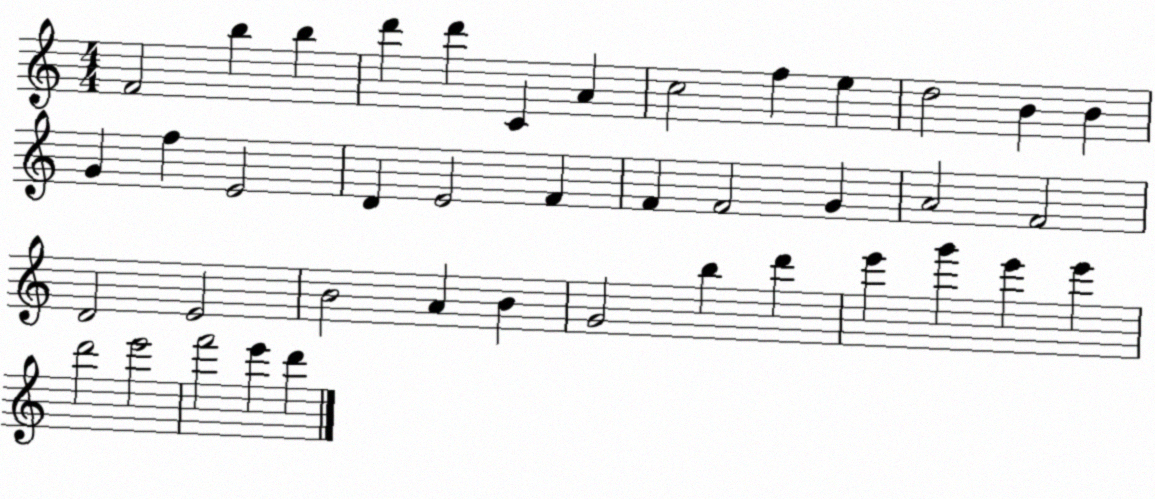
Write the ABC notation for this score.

X:1
T:
M:4/4
L:1/8
K:C
F4 b2 b2 | d'2 d'2 C2 A2 | c4 f2 e2 | d4 B2 B2 |
G2 f2 E4 | D2 E4 F2 | F2 F4 G2 | A4 F4 |
D4 E4 | B4 A2 B2 | G4 b2 d'2 | e'2 g'2 e'2 e'2 |
d'4 e'4 | f'4 e'2 d'2 |]